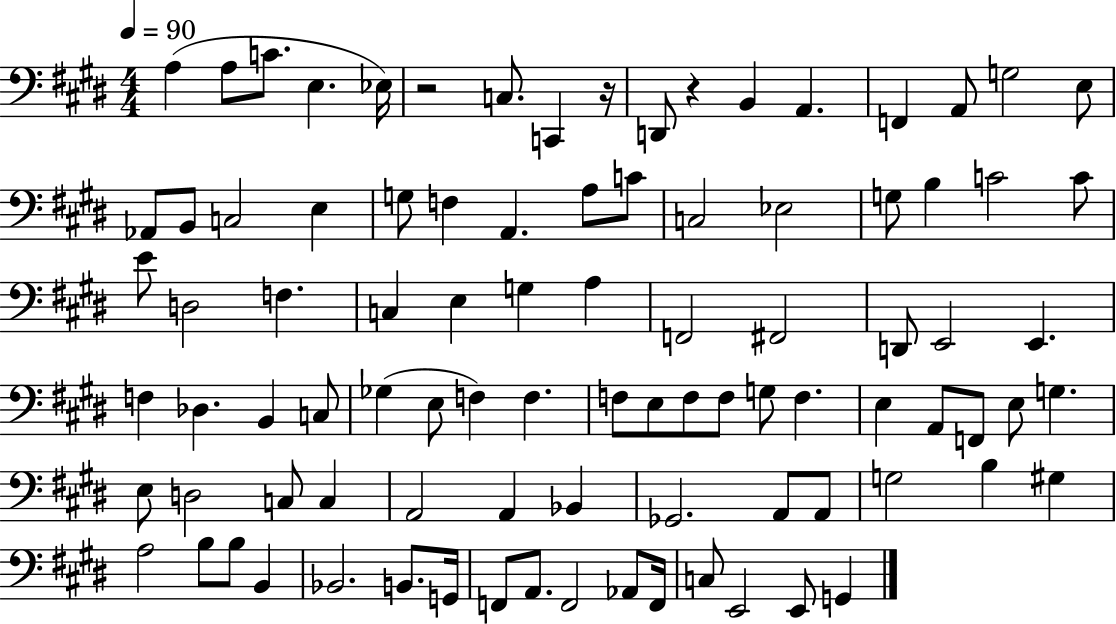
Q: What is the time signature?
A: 4/4